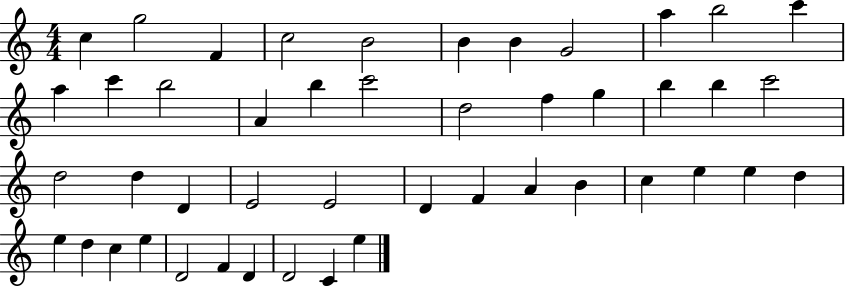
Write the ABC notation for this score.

X:1
T:
M:4/4
L:1/8
K:C
c2 g4 F2 | c4 B4 | B2 B2 G4 | a2 b4 c'2 |
a2 c'2 b4 | A2 b2 c'4 | d4 f2 g2 | b2 b2 c'4 |
d4 d2 D2 | E4 E4 | D2 F2 A2 B2 | c2 e2 e2 d2 |
e2 d2 c2 e2 | D4 F2 D2 | D4 C2 e2 |]